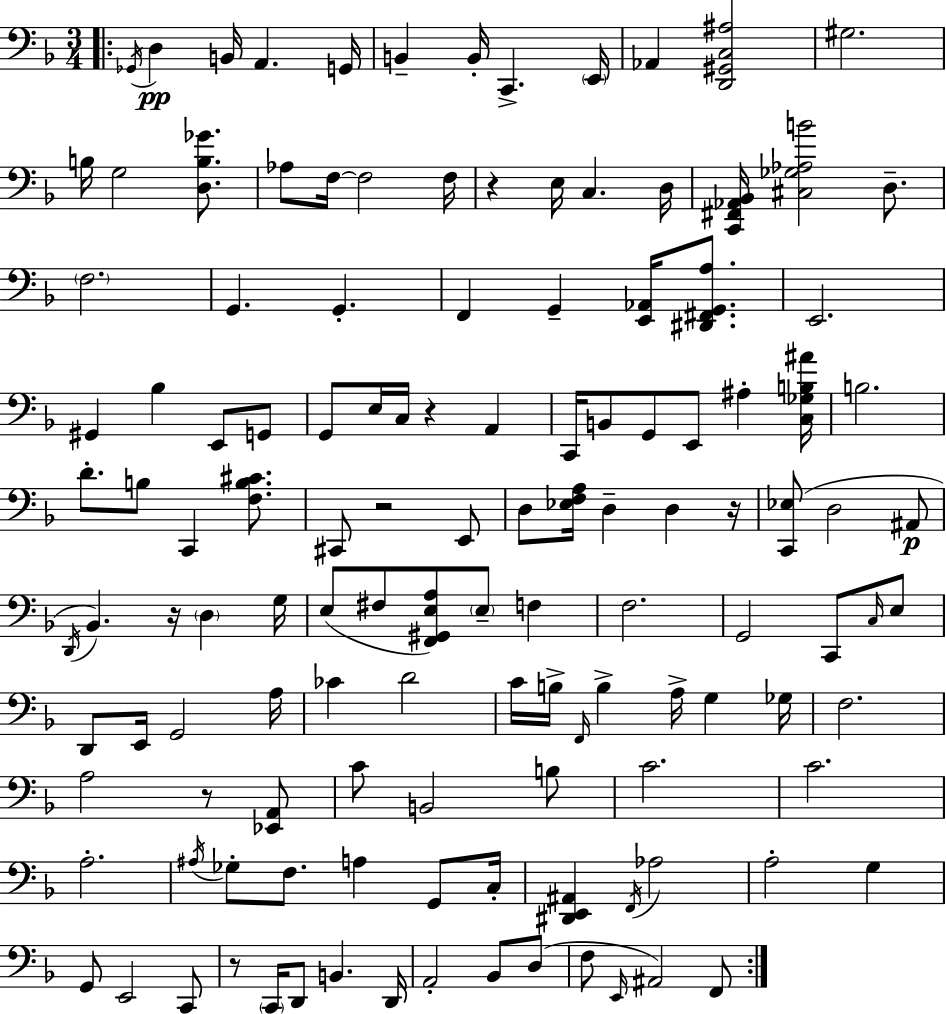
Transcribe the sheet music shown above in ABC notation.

X:1
T:
M:3/4
L:1/8
K:Dm clef=bass
|: {/_G,,/2} !pp!D,2 =B,,/2 A,,3 =G,,/2 | !tenuto!=B,,2 .=B,,/2 !accent!C,,3 E,,/2 | _A,,2 [D,,^G,,C,^A,]4 | ^G,6 |
=B,/2 G,4 [D,=B,_G]3/2 | _A, F,/2- F,4 F,/2 | z2 E,/2 C,3 D,/2 | [C,,^F,,_A,,B,,]/2 [^C,_G,_A,=B]4 !tenuto!D,3/2 |
F,6 | G,,3 .G,,3 | F,,2 !tenuto!G,,2 [E,,_A,,]/2 [^D,,^F,,G,,=A,]3/2 | E,,6 |
^G,,2 B,2 E,, =G,, | G,, E,/2 C,/2 z2 A,,2 | C,,/2 =B,, G,, E,, .^A,2 [C,_G,=B,^A]/2 | =B,6 |
.D3/2 =B, C,,2 [F,=B,^C]3/2 | ^C,, z4 E,, | D, [_E,F,A,]/2 !tenuto!D,2 D,2 z/2 | ([C,,_E,] D,4 !p!^A,, |
{/D,,/2} B,,3) z/2 D,2 G,/2 | (E, ^F, [=F,,^G,,E,A,]) !tenuto!E, =F,2 | F,6 | G,,4 C,, {C,/2} E, |
D,, E,,/2 G,,4 A,/2 | _C2 D4 | C/2 !accent!=B,/2 {F,,/2} !accent!=B,2 !accent!A,/2 G,2 _G,/2 | F,6 |
A,4 z [_E,,A,,] | C =B,,4 =B, | C6 | C6 |
.A,6 | {/^A,/2} ._G, F,3/2 =A,2 =G,, .C,/2 | [^D,,E,,^A,,]2 {/F,,/2} _A,4 | .A,4 G,2 |
G,, E,,4 C,, | z C,,/2 D,, =B,,3 D,,/2 | .A,,4 B,, (D, | F, {E,,/2} ^A,,4) F,, :|